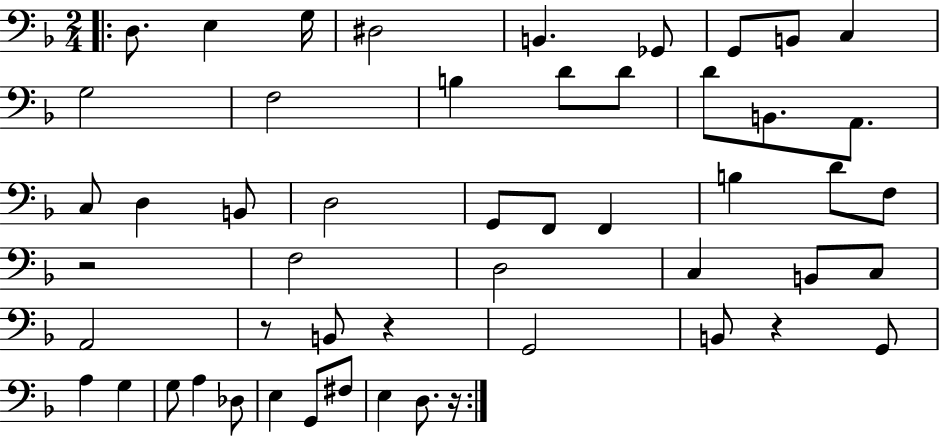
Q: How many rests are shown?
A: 5